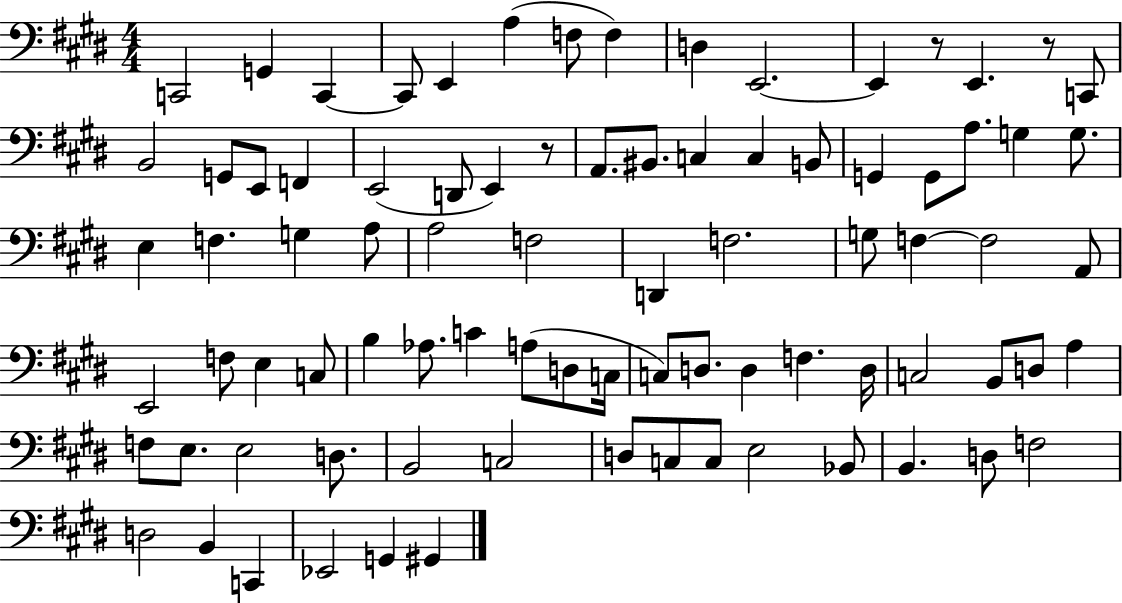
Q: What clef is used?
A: bass